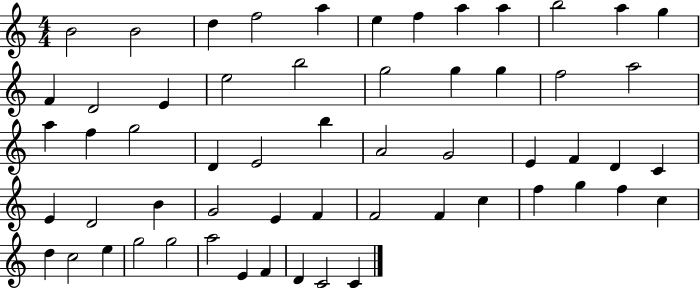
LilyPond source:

{
  \clef treble
  \numericTimeSignature
  \time 4/4
  \key c \major
  b'2 b'2 | d''4 f''2 a''4 | e''4 f''4 a''4 a''4 | b''2 a''4 g''4 | \break f'4 d'2 e'4 | e''2 b''2 | g''2 g''4 g''4 | f''2 a''2 | \break a''4 f''4 g''2 | d'4 e'2 b''4 | a'2 g'2 | e'4 f'4 d'4 c'4 | \break e'4 d'2 b'4 | g'2 e'4 f'4 | f'2 f'4 c''4 | f''4 g''4 f''4 c''4 | \break d''4 c''2 e''4 | g''2 g''2 | a''2 e'4 f'4 | d'4 c'2 c'4 | \break \bar "|."
}